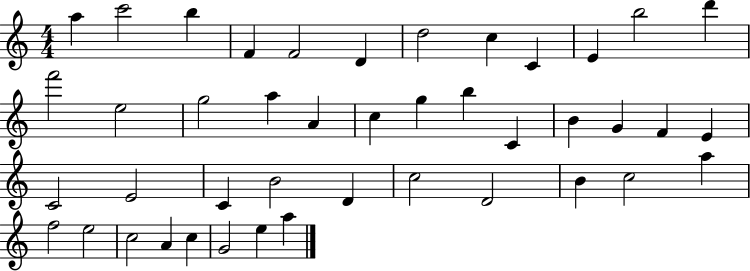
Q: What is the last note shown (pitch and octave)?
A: A5